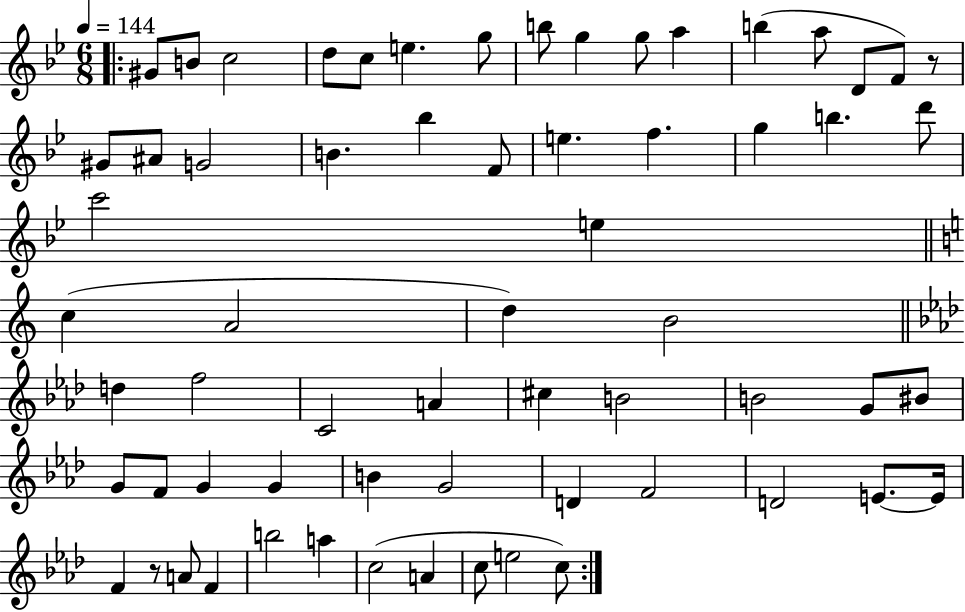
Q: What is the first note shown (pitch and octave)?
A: G#4